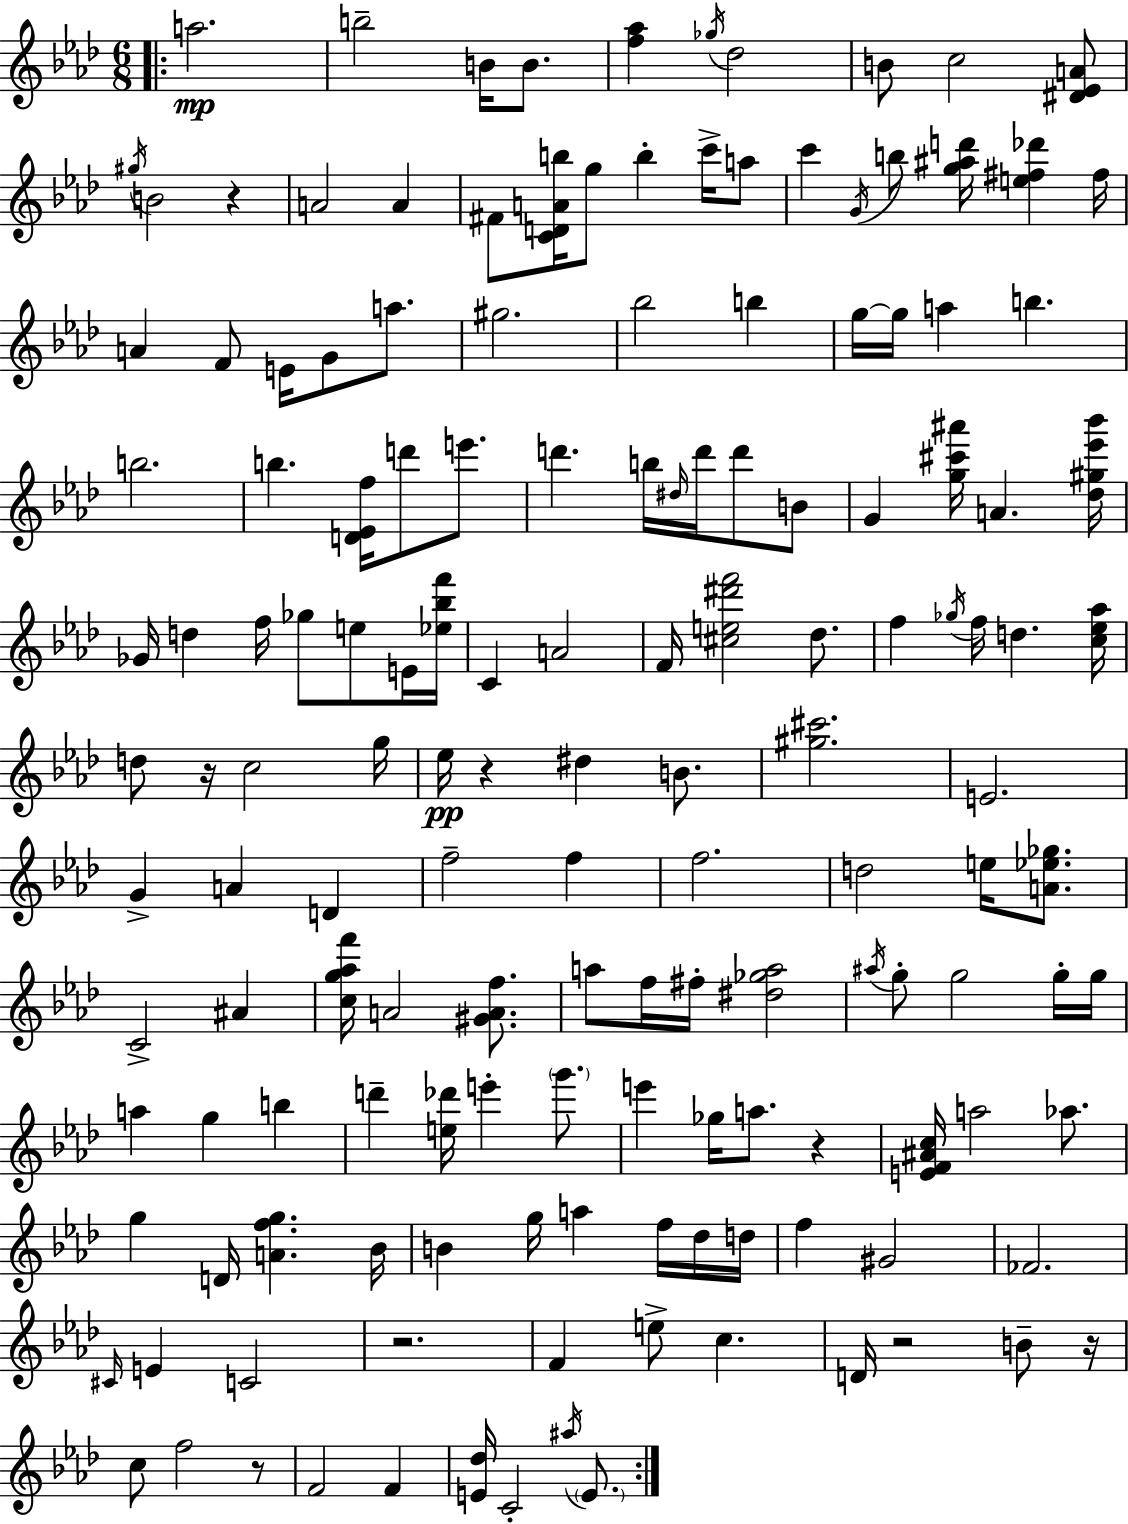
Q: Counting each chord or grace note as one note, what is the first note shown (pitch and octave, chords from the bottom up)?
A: A5